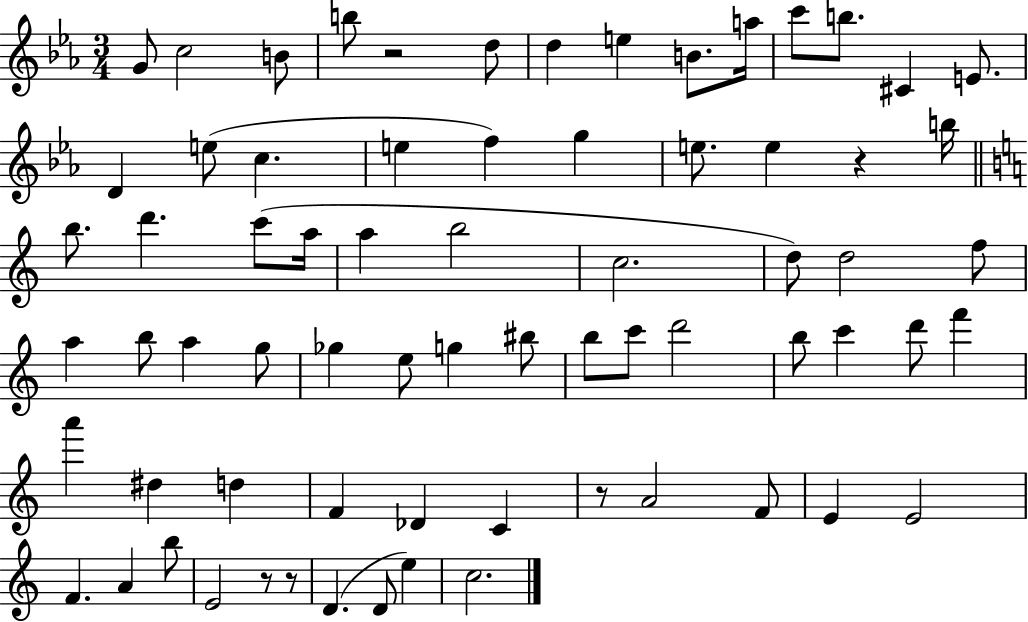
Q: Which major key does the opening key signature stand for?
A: Eb major